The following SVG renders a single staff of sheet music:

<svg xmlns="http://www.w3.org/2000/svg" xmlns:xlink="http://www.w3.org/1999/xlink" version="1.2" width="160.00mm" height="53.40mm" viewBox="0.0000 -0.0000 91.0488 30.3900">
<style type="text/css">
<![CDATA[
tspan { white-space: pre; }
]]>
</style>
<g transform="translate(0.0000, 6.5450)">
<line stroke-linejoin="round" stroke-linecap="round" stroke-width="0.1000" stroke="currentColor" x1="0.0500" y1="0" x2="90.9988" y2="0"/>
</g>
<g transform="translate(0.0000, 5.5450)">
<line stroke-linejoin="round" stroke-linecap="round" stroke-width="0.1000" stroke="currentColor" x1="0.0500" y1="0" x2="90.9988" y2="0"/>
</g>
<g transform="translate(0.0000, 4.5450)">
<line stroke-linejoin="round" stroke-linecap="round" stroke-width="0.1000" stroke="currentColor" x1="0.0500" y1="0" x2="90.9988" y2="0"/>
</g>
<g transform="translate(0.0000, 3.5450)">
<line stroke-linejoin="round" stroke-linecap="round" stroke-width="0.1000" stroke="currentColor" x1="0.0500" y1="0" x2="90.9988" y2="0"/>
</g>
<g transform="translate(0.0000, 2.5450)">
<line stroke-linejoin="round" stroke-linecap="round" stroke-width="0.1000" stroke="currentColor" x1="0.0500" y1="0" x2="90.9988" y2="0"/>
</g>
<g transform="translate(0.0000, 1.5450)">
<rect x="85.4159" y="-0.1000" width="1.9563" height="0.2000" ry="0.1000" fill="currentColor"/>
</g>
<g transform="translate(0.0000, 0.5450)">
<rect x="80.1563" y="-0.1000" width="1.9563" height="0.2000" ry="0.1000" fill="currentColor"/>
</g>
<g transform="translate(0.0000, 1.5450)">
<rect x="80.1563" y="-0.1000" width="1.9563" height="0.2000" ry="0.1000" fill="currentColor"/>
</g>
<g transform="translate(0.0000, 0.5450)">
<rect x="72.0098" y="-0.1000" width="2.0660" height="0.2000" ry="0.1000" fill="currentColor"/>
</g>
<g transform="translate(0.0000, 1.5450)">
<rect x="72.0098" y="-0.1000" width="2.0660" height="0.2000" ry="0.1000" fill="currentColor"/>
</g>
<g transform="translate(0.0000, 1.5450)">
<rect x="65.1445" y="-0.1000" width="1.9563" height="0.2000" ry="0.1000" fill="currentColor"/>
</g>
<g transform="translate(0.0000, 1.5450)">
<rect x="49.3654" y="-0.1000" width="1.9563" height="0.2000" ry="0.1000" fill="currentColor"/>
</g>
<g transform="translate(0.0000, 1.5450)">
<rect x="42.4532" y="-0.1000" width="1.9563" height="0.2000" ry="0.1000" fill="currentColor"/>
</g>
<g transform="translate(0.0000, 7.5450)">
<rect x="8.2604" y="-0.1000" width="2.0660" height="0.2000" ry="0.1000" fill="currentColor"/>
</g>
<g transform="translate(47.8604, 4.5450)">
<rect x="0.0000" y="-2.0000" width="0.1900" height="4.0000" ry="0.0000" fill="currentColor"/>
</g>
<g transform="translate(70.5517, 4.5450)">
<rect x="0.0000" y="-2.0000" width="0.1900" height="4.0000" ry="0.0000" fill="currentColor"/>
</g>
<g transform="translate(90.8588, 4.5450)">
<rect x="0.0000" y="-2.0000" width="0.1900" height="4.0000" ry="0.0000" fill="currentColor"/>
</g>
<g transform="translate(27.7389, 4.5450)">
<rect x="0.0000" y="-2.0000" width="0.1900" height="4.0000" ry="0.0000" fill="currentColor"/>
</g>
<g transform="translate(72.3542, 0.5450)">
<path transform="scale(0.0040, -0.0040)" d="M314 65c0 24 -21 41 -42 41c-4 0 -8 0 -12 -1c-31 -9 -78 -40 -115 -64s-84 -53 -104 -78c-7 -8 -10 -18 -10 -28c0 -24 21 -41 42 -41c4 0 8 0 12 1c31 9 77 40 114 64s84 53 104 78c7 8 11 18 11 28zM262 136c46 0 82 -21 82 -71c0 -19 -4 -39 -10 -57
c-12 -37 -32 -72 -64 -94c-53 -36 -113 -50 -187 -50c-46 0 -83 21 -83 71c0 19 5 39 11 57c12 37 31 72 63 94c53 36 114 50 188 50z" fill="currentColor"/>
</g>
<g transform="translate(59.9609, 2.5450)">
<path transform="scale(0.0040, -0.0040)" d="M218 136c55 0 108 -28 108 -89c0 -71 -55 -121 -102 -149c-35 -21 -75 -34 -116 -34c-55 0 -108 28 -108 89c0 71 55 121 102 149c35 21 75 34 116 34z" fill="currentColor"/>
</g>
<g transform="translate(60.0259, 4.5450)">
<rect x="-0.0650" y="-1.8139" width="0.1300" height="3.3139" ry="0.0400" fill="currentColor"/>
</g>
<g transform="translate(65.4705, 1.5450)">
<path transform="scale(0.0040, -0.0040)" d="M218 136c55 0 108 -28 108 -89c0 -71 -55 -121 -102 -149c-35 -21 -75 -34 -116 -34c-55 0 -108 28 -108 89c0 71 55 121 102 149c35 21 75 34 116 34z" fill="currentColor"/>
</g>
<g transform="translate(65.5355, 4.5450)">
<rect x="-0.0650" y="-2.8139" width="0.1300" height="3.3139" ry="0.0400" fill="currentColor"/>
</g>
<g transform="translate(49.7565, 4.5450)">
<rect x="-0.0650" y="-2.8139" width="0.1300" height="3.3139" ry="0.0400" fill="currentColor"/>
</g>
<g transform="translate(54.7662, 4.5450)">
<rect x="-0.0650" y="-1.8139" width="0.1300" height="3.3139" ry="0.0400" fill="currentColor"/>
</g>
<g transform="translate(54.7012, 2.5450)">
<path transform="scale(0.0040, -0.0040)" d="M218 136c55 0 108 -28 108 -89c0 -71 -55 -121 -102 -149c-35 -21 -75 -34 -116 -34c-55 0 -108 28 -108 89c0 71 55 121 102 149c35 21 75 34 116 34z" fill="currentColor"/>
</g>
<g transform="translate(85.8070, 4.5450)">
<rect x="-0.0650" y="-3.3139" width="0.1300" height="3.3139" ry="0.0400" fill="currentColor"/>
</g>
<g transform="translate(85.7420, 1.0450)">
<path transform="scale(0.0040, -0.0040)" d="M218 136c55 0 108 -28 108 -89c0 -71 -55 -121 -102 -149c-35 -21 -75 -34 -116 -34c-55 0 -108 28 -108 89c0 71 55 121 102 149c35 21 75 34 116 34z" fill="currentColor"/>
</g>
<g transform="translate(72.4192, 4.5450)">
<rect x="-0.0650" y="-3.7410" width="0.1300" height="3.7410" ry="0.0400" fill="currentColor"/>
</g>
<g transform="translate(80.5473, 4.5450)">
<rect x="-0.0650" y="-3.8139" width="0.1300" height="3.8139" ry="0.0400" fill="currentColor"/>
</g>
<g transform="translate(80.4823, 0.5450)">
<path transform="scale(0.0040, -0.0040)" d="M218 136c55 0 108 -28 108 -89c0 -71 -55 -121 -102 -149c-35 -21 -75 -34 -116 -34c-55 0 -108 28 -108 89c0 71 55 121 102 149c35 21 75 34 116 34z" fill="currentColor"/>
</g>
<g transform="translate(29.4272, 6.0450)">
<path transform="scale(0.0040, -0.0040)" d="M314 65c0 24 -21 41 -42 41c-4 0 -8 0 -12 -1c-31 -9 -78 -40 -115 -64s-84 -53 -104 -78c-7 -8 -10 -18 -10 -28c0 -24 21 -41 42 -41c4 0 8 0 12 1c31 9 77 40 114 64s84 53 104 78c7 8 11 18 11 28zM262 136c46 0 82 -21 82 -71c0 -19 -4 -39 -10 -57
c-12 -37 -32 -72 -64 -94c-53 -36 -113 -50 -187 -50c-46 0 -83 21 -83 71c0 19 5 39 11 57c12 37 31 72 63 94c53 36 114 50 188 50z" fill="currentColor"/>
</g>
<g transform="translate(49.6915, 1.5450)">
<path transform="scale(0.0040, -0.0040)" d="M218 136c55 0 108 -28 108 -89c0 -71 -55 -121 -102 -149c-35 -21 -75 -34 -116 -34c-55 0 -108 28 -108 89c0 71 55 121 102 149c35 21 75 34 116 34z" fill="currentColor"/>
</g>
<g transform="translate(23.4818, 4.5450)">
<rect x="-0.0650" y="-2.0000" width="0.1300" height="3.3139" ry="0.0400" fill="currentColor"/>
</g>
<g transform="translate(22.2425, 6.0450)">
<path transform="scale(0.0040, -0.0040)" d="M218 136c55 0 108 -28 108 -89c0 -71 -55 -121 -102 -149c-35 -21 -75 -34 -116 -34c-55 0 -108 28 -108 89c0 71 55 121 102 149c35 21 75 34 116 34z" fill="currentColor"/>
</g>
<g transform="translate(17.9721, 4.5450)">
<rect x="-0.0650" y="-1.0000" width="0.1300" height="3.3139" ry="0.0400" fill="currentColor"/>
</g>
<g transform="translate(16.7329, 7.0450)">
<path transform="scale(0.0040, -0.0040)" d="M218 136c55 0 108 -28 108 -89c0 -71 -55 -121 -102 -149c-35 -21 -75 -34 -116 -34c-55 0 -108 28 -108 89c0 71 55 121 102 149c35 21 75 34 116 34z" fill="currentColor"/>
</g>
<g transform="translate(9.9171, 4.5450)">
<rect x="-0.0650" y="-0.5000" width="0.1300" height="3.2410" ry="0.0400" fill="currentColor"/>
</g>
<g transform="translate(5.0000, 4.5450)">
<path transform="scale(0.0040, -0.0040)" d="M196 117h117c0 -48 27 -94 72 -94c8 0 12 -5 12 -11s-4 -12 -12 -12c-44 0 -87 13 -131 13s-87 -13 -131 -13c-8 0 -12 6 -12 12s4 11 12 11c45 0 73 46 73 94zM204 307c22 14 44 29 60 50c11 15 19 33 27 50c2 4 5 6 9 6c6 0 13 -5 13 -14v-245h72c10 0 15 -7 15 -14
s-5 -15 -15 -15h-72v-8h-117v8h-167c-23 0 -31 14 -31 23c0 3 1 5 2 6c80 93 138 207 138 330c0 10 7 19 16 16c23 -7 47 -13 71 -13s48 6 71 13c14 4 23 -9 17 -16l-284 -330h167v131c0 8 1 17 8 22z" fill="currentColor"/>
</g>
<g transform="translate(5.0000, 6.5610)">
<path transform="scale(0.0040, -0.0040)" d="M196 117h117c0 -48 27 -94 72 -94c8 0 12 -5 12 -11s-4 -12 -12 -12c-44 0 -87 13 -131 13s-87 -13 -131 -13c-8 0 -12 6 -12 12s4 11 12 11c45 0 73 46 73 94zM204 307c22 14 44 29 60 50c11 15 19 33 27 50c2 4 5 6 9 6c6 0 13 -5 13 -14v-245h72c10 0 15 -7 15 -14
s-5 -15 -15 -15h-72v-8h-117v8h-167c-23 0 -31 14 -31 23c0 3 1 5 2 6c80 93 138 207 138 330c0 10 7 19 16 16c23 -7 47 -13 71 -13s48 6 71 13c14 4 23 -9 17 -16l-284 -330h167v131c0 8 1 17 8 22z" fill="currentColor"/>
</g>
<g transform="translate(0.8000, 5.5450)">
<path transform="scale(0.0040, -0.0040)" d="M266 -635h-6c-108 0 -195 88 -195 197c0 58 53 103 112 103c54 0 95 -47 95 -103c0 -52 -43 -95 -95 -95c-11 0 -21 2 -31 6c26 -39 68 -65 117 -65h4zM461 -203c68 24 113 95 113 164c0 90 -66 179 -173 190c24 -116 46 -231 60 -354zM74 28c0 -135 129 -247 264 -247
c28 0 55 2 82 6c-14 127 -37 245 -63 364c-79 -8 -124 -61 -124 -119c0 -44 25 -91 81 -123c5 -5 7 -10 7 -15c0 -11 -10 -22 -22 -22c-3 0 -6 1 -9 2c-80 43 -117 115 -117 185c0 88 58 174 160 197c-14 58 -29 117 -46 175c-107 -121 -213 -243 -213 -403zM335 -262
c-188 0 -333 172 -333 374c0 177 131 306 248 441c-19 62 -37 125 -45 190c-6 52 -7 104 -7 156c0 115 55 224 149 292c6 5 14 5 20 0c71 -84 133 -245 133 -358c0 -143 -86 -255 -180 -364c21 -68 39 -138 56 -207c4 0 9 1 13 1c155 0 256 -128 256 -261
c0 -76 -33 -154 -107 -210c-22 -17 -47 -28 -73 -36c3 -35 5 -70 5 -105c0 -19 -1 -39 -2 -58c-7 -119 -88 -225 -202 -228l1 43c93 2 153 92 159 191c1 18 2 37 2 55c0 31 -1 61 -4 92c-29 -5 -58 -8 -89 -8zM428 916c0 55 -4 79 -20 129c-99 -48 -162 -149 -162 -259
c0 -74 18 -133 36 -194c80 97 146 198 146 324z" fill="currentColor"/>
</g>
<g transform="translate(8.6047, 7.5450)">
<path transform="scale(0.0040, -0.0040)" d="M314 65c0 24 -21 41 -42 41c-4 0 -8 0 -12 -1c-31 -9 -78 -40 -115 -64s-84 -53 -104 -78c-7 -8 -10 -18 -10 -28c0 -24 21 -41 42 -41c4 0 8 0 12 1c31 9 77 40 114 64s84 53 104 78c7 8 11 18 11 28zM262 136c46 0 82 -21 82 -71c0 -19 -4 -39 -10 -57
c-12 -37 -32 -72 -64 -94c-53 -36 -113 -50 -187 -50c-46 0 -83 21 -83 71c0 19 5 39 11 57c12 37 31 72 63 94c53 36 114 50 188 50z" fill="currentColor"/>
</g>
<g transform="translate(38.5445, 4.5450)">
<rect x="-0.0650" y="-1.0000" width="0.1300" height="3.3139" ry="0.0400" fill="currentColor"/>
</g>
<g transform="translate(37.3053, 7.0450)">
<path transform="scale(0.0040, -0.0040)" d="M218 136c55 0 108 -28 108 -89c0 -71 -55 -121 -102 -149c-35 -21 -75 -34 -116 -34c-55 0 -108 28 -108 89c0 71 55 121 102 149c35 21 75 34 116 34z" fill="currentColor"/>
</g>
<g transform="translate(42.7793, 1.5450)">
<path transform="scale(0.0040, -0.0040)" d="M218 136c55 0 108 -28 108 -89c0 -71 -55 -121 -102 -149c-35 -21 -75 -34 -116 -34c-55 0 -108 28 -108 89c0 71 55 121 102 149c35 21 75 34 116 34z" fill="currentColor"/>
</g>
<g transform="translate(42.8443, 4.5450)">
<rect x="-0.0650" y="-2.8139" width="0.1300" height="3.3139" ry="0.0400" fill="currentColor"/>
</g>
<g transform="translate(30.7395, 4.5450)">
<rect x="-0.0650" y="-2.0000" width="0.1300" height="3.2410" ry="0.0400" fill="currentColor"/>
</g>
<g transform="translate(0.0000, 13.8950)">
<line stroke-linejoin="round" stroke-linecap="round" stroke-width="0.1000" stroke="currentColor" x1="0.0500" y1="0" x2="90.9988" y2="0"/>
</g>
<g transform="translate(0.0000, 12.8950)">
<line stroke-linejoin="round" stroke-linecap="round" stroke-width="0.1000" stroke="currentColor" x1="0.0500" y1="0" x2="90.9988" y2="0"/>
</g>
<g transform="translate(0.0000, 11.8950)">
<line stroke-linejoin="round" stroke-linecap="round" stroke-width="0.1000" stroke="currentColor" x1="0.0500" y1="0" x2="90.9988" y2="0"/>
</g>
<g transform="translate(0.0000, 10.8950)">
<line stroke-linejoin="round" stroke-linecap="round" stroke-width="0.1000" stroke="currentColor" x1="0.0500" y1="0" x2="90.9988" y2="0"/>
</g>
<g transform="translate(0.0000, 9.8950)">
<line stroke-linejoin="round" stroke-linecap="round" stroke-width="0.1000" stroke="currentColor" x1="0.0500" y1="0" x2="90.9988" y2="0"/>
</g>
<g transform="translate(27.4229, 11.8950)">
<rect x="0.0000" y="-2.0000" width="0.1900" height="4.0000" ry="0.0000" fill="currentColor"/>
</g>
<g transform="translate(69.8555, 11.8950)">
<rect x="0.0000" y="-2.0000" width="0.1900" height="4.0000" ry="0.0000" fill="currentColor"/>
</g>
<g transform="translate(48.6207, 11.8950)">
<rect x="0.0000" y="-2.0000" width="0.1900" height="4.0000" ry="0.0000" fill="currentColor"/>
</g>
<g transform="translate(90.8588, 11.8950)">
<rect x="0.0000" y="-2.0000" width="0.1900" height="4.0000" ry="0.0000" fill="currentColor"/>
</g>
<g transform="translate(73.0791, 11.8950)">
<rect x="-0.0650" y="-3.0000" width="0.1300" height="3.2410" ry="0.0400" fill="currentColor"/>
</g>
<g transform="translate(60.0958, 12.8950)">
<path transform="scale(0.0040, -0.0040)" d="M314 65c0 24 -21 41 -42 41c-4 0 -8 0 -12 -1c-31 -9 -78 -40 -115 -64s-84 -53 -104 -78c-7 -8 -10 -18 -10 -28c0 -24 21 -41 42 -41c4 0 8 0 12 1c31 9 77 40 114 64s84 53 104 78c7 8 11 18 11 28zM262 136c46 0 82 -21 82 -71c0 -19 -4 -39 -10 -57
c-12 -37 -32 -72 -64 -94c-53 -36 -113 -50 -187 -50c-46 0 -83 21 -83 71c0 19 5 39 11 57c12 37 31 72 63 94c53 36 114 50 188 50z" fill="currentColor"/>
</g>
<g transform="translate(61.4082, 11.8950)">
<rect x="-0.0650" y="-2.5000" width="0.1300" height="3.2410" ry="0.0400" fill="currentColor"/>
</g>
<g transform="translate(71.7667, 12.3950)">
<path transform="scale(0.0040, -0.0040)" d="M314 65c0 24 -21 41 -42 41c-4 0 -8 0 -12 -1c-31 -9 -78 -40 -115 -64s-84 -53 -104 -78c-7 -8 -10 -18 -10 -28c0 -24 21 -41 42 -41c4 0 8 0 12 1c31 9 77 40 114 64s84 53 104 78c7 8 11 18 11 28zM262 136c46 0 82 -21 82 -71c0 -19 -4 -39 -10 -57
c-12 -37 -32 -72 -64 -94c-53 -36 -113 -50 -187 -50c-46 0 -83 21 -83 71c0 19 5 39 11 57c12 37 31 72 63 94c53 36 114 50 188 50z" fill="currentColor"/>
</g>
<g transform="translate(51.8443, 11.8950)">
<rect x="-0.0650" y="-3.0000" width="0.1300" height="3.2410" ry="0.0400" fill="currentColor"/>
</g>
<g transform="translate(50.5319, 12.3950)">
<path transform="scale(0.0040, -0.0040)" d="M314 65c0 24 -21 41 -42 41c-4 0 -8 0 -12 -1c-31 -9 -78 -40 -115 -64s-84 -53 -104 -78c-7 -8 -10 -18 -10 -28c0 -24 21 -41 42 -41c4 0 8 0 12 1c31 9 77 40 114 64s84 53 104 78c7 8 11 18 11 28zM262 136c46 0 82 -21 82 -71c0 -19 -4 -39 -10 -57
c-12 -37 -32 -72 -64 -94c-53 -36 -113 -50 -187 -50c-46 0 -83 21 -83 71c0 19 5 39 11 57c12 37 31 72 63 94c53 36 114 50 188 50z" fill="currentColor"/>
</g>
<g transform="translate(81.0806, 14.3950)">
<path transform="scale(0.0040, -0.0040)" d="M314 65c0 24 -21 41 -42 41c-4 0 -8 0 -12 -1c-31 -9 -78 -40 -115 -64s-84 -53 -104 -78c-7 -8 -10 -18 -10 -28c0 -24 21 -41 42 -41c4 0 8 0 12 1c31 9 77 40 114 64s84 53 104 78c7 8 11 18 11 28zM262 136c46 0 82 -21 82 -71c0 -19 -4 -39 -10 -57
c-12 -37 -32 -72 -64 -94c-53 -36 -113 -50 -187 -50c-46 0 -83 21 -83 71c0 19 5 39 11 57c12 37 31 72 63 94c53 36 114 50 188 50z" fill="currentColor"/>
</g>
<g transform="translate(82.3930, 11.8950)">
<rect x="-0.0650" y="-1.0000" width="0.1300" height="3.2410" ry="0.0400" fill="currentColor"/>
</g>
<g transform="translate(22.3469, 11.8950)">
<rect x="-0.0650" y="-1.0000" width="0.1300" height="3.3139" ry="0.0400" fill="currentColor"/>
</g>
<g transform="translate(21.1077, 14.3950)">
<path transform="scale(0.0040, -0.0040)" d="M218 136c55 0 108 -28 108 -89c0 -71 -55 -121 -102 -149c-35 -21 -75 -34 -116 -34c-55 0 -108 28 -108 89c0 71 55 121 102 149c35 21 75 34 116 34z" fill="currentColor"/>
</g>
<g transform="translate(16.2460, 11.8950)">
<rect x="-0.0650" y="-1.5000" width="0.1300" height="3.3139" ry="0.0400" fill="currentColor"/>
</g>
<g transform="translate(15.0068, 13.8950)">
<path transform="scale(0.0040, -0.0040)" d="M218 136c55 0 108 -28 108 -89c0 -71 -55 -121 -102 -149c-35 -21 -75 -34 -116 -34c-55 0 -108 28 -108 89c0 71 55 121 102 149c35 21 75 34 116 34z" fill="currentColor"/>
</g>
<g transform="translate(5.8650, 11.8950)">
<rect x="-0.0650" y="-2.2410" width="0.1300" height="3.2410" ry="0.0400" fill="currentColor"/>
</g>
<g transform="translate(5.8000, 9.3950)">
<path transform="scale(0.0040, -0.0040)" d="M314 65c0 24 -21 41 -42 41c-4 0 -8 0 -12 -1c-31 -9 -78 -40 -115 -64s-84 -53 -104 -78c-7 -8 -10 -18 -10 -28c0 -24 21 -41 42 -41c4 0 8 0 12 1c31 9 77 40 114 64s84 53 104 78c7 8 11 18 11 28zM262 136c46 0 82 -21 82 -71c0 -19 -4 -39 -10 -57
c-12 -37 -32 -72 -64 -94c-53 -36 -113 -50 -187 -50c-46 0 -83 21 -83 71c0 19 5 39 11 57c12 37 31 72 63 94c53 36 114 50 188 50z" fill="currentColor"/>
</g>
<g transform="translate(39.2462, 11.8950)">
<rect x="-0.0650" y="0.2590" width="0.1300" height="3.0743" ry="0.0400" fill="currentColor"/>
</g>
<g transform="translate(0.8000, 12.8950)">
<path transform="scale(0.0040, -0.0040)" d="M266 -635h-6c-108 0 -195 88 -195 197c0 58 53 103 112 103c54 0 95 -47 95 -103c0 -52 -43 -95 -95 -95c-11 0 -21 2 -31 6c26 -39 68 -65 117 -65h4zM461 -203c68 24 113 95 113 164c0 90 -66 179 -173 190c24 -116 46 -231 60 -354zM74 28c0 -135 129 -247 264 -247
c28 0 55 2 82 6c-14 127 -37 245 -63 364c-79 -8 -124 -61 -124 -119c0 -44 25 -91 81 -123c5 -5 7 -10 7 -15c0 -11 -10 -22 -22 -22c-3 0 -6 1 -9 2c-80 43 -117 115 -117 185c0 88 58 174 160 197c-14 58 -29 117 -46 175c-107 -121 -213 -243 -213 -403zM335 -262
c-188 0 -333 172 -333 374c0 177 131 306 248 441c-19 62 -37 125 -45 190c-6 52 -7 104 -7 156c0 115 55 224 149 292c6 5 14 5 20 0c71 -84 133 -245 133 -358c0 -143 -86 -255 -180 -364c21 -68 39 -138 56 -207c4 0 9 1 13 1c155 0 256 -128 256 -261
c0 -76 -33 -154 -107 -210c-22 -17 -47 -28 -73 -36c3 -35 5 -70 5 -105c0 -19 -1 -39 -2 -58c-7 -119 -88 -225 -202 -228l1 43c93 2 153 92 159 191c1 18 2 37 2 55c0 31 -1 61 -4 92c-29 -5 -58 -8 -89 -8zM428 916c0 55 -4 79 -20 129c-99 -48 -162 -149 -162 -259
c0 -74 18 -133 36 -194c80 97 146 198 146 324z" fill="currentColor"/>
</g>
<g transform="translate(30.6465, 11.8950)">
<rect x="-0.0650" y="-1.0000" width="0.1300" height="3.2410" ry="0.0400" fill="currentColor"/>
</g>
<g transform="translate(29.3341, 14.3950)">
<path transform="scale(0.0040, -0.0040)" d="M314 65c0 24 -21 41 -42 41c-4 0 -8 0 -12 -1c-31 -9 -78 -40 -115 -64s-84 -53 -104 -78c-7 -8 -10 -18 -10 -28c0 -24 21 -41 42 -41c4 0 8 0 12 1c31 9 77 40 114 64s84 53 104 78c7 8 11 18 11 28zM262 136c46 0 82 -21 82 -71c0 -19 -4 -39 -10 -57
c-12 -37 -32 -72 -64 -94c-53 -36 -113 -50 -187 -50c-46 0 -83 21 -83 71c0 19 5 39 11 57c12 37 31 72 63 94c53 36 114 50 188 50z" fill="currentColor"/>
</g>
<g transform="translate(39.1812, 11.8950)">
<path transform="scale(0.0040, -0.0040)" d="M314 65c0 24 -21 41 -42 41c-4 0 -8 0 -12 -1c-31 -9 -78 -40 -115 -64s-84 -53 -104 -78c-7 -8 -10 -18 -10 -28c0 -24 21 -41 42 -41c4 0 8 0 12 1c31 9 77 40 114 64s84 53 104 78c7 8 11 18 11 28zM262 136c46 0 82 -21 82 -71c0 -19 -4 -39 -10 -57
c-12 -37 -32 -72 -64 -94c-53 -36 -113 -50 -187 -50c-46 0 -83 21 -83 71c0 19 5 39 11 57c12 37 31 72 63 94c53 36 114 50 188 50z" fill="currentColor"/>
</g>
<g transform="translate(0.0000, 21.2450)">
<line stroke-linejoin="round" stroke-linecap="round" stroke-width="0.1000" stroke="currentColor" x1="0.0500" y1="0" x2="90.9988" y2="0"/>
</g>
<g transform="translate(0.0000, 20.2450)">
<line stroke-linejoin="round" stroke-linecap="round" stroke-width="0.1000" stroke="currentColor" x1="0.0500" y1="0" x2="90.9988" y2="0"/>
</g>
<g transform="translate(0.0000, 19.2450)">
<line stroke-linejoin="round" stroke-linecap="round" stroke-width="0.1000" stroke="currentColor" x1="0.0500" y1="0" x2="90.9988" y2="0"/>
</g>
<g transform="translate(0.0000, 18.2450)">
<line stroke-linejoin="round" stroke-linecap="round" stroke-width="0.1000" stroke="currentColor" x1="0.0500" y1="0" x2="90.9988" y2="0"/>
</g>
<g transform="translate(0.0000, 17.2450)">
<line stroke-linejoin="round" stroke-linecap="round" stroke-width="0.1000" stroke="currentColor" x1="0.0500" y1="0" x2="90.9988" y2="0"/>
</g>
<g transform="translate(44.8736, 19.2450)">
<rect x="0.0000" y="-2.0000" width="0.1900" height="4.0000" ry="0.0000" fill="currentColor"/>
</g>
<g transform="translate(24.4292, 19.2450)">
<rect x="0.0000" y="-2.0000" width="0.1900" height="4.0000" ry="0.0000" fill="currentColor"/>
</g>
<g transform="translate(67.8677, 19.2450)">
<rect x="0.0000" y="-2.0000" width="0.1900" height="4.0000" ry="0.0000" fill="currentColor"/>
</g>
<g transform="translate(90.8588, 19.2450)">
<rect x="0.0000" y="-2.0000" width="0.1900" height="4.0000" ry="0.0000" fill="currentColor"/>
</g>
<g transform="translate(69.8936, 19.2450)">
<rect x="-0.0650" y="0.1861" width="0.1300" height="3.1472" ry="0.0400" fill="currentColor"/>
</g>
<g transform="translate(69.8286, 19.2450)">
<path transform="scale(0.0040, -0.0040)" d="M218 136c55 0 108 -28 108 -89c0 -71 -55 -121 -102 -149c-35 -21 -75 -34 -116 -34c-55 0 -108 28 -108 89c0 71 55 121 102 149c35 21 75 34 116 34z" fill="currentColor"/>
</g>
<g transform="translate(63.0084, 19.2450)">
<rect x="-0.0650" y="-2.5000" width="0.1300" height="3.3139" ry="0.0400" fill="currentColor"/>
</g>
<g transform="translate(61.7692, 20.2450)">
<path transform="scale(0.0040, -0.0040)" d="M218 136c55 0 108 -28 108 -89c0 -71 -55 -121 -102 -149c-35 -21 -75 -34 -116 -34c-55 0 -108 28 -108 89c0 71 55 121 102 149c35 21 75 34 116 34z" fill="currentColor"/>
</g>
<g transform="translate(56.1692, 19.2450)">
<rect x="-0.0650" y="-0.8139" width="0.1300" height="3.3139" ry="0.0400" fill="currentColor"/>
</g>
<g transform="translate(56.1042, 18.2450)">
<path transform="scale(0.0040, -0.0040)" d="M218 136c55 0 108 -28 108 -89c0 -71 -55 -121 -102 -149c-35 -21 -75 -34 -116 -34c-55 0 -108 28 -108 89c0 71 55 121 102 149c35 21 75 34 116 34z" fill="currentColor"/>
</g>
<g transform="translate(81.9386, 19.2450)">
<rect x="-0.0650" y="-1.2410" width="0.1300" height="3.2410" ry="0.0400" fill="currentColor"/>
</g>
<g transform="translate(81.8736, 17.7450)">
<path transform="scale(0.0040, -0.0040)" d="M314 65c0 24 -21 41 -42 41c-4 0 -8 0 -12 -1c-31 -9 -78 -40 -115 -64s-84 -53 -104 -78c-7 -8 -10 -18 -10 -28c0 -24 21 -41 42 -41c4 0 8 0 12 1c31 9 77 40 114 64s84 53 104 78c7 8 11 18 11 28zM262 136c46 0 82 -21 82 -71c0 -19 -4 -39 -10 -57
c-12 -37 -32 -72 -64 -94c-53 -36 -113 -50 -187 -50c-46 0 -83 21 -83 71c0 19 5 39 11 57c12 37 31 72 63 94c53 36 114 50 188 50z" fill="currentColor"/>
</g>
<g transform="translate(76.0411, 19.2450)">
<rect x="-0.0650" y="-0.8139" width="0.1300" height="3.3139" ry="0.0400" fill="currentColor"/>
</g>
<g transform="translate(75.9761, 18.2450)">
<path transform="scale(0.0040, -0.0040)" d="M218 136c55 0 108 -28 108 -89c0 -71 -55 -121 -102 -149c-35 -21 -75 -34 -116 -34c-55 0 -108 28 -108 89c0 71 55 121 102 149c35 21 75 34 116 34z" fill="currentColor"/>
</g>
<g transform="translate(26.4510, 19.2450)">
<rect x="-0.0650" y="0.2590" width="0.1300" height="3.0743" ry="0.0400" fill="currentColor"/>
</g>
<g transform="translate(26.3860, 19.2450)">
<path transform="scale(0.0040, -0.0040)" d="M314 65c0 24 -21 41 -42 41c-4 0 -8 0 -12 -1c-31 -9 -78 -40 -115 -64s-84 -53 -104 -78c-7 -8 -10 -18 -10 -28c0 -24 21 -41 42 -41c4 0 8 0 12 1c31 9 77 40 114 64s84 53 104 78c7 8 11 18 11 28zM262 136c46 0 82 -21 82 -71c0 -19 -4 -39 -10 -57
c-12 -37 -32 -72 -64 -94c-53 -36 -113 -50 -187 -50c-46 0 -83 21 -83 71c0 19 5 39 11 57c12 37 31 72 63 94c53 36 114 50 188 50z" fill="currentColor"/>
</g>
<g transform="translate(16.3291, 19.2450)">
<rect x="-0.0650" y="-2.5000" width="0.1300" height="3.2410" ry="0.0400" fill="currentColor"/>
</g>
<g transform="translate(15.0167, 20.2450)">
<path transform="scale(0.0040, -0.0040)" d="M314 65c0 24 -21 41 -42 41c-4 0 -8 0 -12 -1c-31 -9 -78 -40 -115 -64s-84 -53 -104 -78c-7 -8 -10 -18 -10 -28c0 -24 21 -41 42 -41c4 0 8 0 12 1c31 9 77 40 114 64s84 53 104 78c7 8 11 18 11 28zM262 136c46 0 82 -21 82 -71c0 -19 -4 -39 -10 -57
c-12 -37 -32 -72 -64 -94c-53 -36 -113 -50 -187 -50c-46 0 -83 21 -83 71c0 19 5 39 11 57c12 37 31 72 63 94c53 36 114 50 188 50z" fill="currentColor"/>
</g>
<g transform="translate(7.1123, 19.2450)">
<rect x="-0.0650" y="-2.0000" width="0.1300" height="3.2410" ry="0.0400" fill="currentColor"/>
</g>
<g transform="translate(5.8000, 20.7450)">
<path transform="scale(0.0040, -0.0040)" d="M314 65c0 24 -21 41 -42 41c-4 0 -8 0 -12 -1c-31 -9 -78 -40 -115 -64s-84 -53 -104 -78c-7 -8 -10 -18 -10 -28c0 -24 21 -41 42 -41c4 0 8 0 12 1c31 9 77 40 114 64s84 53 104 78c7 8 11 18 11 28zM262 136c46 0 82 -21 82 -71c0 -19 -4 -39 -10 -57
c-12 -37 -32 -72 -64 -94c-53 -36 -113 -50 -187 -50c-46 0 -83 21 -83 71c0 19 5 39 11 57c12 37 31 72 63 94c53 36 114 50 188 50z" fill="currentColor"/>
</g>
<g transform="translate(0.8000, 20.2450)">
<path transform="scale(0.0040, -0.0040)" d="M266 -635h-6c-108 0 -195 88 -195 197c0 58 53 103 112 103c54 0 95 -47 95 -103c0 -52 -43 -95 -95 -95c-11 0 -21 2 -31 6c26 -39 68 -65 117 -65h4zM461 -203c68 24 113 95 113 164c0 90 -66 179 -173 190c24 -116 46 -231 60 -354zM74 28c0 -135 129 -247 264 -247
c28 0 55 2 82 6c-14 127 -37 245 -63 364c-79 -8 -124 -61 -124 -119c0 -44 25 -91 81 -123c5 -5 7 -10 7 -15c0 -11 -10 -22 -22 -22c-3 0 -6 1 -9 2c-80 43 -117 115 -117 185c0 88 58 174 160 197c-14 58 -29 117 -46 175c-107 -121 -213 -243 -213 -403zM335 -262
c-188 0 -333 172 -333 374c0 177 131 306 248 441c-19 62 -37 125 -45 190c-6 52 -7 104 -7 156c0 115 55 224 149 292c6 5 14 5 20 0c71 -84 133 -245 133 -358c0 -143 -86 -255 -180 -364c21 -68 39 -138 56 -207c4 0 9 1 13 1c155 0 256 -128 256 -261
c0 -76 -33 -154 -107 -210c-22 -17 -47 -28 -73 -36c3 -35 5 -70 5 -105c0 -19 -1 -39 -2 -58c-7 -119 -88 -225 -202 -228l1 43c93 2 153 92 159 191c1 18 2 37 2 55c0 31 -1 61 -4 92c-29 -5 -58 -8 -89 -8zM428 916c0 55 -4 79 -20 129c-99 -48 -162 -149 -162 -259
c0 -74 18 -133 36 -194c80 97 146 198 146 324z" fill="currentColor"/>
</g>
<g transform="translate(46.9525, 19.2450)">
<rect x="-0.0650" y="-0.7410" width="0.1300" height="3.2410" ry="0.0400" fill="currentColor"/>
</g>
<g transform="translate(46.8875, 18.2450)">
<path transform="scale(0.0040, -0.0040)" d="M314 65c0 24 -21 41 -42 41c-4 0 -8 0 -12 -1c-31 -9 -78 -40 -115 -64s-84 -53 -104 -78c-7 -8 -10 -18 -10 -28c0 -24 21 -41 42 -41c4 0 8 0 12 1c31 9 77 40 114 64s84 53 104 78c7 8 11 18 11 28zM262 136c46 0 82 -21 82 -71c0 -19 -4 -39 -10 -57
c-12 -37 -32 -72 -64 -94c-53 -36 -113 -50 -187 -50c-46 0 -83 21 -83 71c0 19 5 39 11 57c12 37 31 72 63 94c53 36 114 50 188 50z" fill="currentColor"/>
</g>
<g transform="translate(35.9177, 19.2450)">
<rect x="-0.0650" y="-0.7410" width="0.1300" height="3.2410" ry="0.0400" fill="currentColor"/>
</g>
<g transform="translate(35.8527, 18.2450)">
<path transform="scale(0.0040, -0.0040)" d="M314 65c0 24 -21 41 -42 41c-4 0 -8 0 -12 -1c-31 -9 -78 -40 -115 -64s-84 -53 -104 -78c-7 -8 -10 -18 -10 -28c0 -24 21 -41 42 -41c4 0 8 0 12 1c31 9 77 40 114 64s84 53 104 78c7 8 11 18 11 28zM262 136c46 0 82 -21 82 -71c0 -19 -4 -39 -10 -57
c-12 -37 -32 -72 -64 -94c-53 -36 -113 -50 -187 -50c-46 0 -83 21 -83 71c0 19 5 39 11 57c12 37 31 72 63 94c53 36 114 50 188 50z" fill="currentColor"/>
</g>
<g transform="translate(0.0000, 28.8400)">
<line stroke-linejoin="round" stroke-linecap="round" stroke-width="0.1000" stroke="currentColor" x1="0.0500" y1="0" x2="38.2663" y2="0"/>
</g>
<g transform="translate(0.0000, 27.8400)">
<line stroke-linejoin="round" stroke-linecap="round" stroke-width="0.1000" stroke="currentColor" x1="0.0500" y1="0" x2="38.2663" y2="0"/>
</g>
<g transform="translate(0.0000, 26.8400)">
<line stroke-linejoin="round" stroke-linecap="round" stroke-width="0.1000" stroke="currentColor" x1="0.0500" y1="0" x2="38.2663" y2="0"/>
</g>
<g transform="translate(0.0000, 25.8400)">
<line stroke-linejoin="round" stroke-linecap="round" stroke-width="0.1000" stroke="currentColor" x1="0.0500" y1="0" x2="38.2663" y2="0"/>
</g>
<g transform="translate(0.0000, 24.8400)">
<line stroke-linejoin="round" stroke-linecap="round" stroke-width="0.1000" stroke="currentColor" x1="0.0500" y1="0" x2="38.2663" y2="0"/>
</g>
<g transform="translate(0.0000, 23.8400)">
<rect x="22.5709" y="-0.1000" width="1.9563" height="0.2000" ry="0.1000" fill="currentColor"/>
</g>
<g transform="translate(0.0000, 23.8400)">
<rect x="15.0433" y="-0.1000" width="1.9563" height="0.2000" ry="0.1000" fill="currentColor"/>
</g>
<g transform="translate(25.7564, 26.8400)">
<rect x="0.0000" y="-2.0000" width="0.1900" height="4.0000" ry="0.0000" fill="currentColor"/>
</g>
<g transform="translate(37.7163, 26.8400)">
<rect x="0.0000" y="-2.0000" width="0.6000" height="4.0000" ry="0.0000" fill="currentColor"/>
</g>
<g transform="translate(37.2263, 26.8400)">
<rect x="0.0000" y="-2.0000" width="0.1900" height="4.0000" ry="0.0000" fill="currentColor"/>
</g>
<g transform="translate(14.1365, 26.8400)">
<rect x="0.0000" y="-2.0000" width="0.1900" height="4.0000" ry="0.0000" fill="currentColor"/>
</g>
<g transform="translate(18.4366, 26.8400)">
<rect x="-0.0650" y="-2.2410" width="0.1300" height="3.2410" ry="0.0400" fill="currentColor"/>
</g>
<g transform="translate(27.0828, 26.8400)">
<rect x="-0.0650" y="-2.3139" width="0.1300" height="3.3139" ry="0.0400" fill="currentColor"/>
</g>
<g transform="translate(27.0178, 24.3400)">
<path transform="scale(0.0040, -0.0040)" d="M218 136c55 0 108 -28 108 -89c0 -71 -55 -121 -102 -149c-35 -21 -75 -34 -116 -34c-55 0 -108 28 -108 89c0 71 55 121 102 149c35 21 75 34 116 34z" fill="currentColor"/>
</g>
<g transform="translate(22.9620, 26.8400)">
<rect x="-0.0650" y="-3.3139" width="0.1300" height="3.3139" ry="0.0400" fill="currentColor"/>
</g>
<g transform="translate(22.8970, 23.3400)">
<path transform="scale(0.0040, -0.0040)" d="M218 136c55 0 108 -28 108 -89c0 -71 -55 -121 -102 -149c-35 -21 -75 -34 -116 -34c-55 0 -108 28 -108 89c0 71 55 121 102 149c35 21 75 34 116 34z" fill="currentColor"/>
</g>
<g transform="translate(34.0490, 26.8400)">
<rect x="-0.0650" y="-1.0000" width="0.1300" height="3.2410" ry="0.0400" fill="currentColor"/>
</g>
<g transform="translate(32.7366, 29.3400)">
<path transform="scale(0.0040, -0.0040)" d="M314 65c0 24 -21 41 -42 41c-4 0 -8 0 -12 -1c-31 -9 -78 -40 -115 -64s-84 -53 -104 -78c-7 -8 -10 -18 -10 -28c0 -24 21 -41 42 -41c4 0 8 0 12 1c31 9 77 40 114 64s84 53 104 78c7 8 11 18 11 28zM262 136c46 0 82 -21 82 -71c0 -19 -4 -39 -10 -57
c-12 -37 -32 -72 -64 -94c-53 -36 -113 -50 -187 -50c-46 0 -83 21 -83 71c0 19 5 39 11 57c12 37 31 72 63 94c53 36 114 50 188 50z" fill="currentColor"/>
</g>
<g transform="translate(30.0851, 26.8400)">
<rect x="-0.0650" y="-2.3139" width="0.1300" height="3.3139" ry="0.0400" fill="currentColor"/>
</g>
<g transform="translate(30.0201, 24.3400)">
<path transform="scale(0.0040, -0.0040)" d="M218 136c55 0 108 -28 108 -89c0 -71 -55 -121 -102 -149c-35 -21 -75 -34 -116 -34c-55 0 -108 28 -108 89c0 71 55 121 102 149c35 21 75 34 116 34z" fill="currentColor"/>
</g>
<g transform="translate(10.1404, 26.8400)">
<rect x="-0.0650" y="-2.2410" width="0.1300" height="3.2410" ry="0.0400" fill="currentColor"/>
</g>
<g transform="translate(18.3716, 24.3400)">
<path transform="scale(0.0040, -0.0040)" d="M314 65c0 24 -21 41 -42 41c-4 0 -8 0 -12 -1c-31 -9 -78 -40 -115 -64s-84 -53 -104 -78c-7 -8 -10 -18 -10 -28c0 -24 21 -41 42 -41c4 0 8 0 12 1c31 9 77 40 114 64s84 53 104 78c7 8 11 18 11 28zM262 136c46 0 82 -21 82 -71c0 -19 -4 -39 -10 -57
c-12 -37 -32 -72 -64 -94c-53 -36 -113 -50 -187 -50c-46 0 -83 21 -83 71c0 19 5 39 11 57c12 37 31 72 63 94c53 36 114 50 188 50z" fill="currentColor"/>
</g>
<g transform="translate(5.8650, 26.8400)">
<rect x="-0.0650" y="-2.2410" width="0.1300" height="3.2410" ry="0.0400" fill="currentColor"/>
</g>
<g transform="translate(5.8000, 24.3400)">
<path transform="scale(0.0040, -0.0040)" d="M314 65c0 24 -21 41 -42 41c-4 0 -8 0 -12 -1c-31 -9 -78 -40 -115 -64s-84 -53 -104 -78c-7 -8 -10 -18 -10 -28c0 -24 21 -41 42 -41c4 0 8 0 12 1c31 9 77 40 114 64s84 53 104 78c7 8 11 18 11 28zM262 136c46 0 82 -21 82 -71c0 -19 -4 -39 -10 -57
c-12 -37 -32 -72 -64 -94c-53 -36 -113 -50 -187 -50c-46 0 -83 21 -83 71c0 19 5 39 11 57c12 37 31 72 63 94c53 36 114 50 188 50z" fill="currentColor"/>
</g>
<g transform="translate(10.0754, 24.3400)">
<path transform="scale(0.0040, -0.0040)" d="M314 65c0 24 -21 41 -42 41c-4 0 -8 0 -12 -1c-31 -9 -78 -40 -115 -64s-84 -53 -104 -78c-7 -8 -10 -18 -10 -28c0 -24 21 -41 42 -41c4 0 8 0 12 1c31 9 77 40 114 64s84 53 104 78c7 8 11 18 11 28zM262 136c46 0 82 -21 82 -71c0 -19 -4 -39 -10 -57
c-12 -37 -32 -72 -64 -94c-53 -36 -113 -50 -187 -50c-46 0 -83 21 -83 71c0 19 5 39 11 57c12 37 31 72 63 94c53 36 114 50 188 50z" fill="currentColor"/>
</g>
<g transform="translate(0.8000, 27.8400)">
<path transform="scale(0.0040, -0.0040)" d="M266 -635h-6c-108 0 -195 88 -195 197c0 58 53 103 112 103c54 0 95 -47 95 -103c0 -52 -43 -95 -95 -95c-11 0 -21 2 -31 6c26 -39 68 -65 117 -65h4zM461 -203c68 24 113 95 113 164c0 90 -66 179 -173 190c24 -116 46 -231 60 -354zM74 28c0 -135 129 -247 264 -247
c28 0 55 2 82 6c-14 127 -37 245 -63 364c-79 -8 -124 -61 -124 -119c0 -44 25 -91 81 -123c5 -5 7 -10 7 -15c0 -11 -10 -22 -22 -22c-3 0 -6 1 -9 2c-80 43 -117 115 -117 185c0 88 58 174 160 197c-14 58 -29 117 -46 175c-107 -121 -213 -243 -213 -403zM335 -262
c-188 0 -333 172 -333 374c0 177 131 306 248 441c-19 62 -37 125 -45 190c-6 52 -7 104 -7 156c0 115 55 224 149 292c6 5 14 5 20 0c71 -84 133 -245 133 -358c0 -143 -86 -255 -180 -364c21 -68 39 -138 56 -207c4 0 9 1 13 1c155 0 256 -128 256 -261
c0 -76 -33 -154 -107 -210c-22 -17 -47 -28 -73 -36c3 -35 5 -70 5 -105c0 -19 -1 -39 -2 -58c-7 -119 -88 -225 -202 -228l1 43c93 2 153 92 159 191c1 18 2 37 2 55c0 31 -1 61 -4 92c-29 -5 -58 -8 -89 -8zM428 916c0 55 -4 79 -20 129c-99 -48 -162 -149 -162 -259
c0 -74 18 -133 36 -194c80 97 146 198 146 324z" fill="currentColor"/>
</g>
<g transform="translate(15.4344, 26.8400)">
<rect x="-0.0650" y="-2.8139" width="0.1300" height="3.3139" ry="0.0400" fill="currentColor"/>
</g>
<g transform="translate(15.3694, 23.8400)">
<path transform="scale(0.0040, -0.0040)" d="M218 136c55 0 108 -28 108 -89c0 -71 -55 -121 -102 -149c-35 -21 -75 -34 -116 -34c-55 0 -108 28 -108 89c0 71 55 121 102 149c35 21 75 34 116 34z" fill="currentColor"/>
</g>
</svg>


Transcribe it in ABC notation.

X:1
T:
M:4/4
L:1/8
K:C
C4 D2 F2 | F4 D2 a2 | a2 f2 f2 a2 | c'4 c'2 b2 |
g4 E2 D2 | D4 B4 | A4 G4 | A4 D4 |
F4 G4 | B4 d4 | d4 d2 G2 | B2 d2 e4 |
g4 g4 | a2 g4 b2 | g2 g2 D4 |]